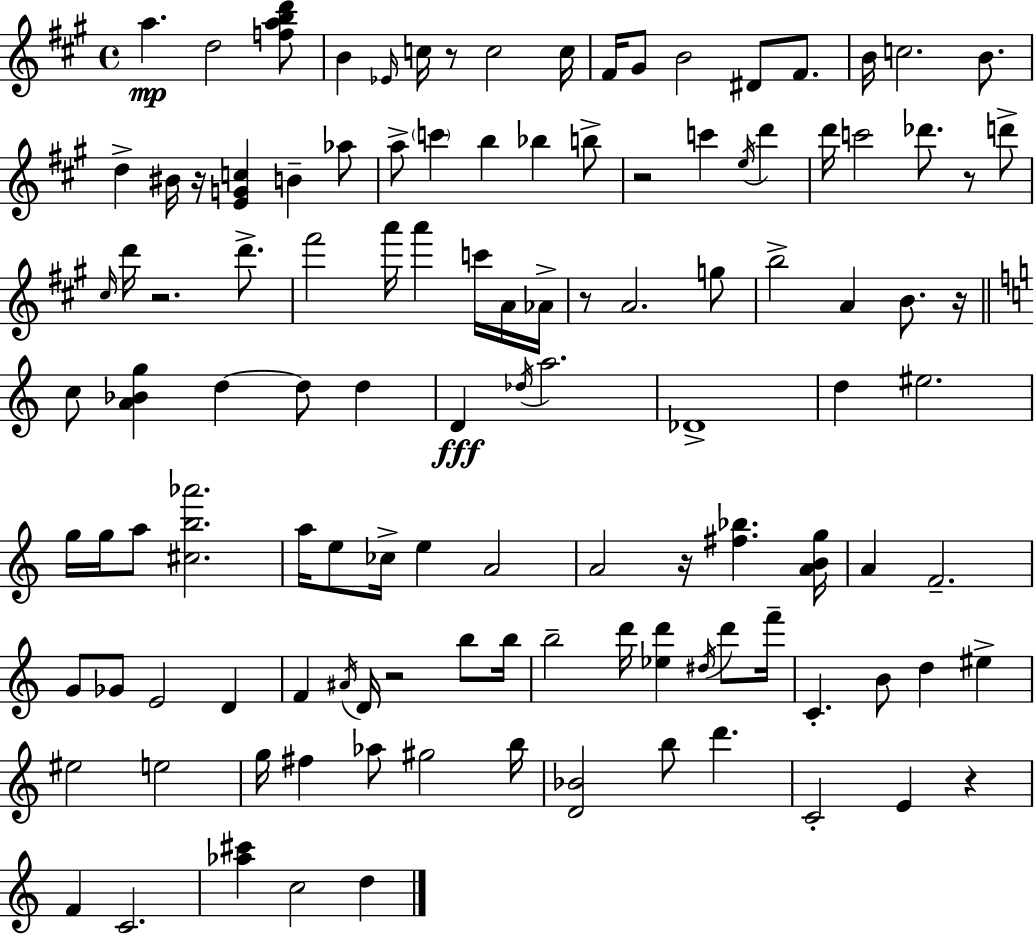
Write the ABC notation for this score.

X:1
T:
M:C
L:1/8
K:A
!mp!a3 d4 [=fabd'] | B2 {_E/2} =c/2 z =c4 =c/2 | F/2 G B4 ^D F3/2 | B/2 =c6 B3/2 |
!accent!d2 ^B/2 z/2 [E=G=c]2 !tenuto!=B2 _a | !accent!a =c'2 b2 _b2 !accent!=b | z4 =c'2 {/e/2} d'2 | d'/2 =c'4 _d'3/2 z !accent!=d' |
{c/2} d'/2 z6 !accent!d'3/2 | f'4 a'/2 a'2 =c'/2 A/2 !accent!_A/2 | z A6 =g | !accent!b4 A2 B3/2 z/2 ||
K:Am
c [A_Bg]2 d2- d d2 | !fff!D2 {/_d/2} a6 | !accent!_D8 | d2 ^e6 |
g/2 g/2 a [^cb_a']6 | a/2 e !accent!_c/2 e2 A4 | A4 z/2 [^f_b]3 [A=Bg]/2 | A2 !tenuto!F6 |
G _G E4 D2 | F2 {/^A/2} D/2 z4 b b/2 | !tenuto!b4 d'/2 [_ed']2 {/^d/2} =d' !tenuto!f'/2 | .C3 B d2 !accent!^e2 |
^e4 =e4 | g/2 ^f2 _a ^g4 b/2 | [D_B]4 =b d'3 | .C4 E2 z2 |
F2 C6 | [_a^c']2 =c4 d2 |]